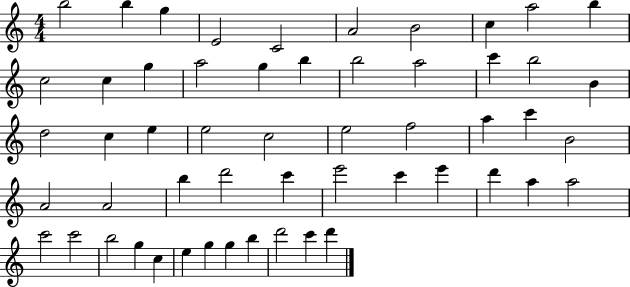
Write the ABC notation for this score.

X:1
T:
M:4/4
L:1/8
K:C
b4 b2 g2 | E4 C4 | A4 B4 | c2 a4 b2 |
c4 c2 g2 | a4 g2 b2 | b4 a4 | c'2 b4 B2 |
d4 c2 e2 | e4 c4 | e4 f4 | a2 c'2 B4 |
A4 A4 | b2 d'4 c'2 | e'4 c'2 e'2 | d'2 a2 a4 |
c'4 c'4 | b4 g2 c2 | e2 g2 g2 b2 | d'4 c'2 d'2 |]